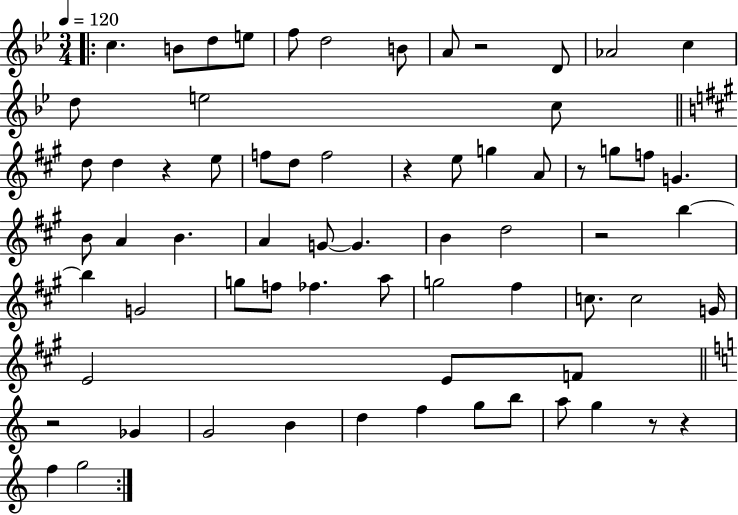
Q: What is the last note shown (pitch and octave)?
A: G5